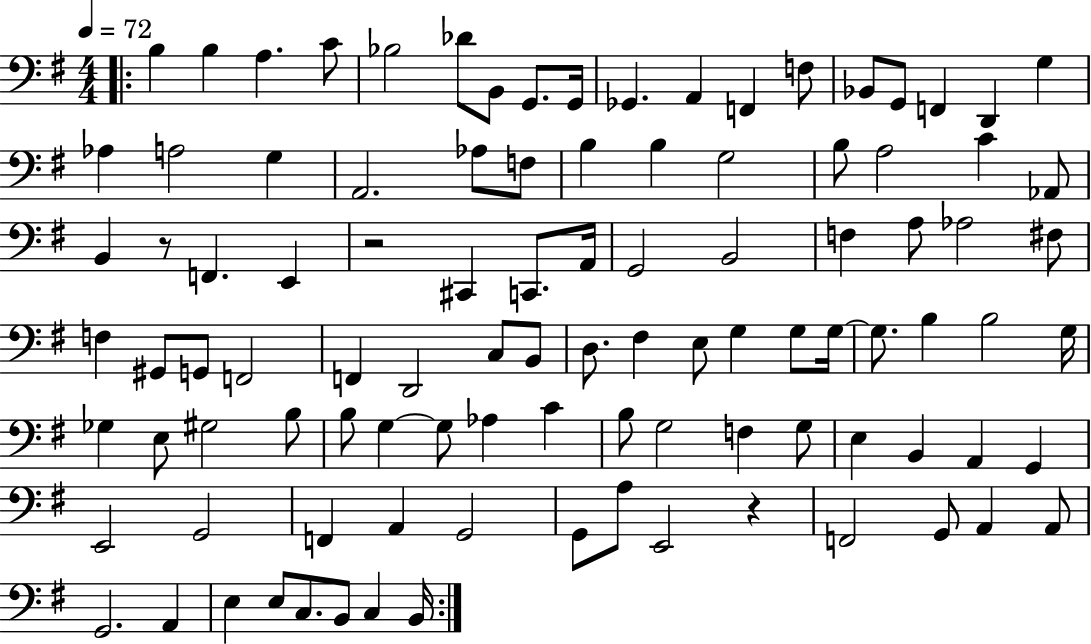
X:1
T:
M:4/4
L:1/8
Q:1/4=72
K:G clef=bass
|: B,2 B,2 A,3 C | _B,4 _D =B,, G,,3/2 G,,/2 | _G,,3 A,,2 =F,,2 =F, | _B,, G,, =F,,2 D,,2 G,2 |
_A,2 =A,4 G,2 | A,,6 _A, =F, | B,2 B,2 G,4 | B, A,4 C2 _A,, |
B,,2 z =F,,3 E,,2 | z4 ^C,,2 =C,,3/2 A,,/2 | G,,4 B,,4 | =F,2 A, _A,4 ^F, |
=F,2 ^G,, =G,, =F,,4 | =F,,2 D,,4 C, B,, | D,3/2 F,2 E, G,2 G, G,/2- | G,3/2 B,2 B,4 G,/2 |
_G,2 E, ^G,4 B, | B, G,2- G, _A,2 C2 | B, G,4 =F,2 G, | E,2 B,,2 A,,2 G,,2 |
E,,4 G,,4 | =F,,2 A,,2 G,,4 | G,, A, E,,4 z2 | =F,,4 G,, A,,2 A,, |
G,,6 A,,2 | E,2 E, C,3/2 B,, C,2 B,,/2 :|